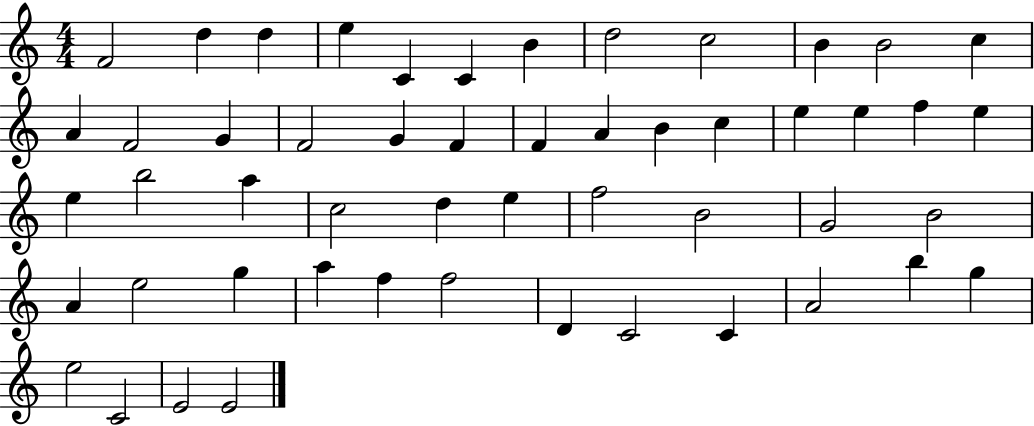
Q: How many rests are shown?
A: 0